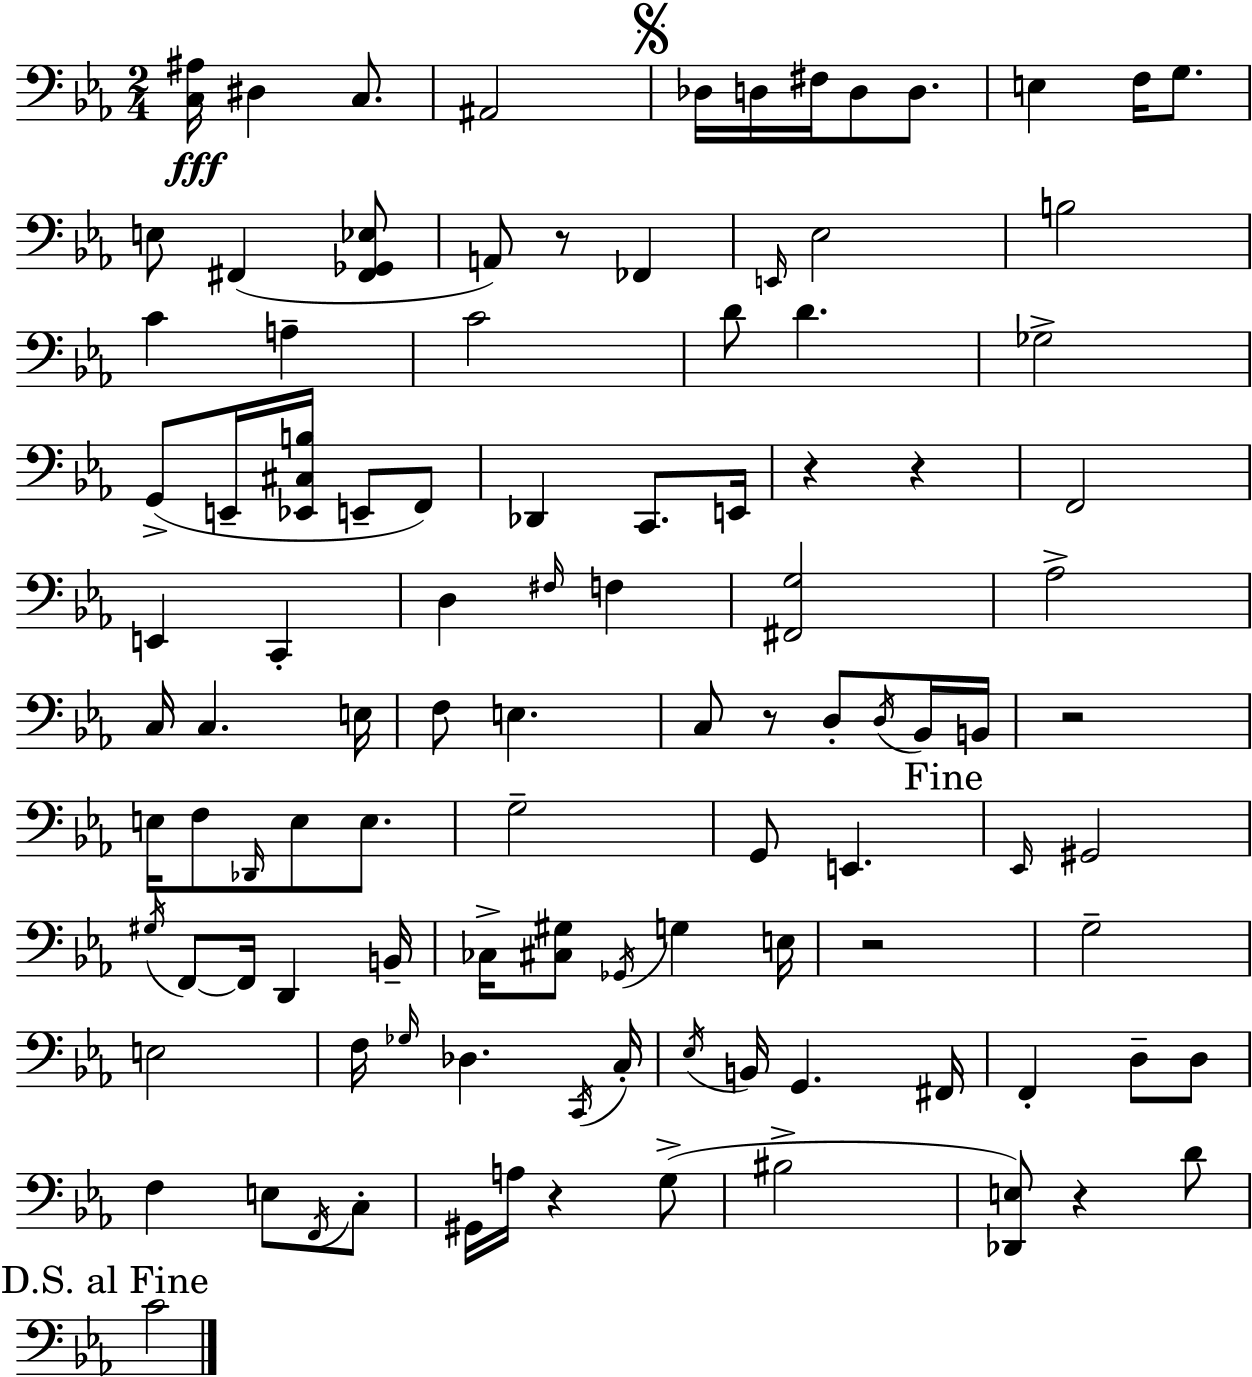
{
  \clef bass
  \numericTimeSignature
  \time 2/4
  \key ees \major
  <c ais>16\fff dis4 c8. | ais,2 | \mark \markup { \musicglyph "scripts.segno" } des16 d16 fis16 d8 d8. | e4 f16 g8. | \break e8 fis,4( <fis, ges, ees>8 | a,8) r8 fes,4 | \grace { e,16 } ees2 | b2 | \break c'4 a4-- | c'2 | d'8 d'4. | ges2-> | \break g,8->( e,16-- <ees, cis b>16 e,8-- f,8) | des,4 c,8. e,16 | r4 r4 | f,2 | \break e,4 c,4-. | d4 \grace { fis16 } f4 | <fis, g>2 | aes2-> | \break c16 c4. e16 | f8 e4. | c8 r8 d8-. \acciaccatura { d16 } bes,16 b,16 | r2 | \break e16 f8 \grace { des,16 } e8 e8. | g2-- | g,8 e,4. | \once \override Score.RehearsalMark.break-visibility = #begin-of-line-invisible \once \override Score.RehearsalMark.self-alignment-X = #RIGHT \mark "Fine" \grace { ees,16 } gis,2 | \break \acciaccatura { gis16 } f,8~ f,16 d,4 b,16-- | ces16-> <cis gis>8 \acciaccatura { ges,16 } g4 e16 | r2 | g2-- | \break e2 | f16 \grace { ges16 } des4. \acciaccatura { c,16 } c16-. | \acciaccatura { ees16 } b,16 g,4. fis,16 | f,4-. d8-- d8 | \break f4 e8 \acciaccatura { f,16 } c8-. | gis,16 a16 r4 g8->( | bis2-> | <des, e>8) r4 d'8 | \break c'2 | \once \override Score.RehearsalMark.break-visibility = #begin-of-line-invisible \once \override Score.RehearsalMark.self-alignment-X = #RIGHT \mark "D.S. al Fine" \bar "|."
}